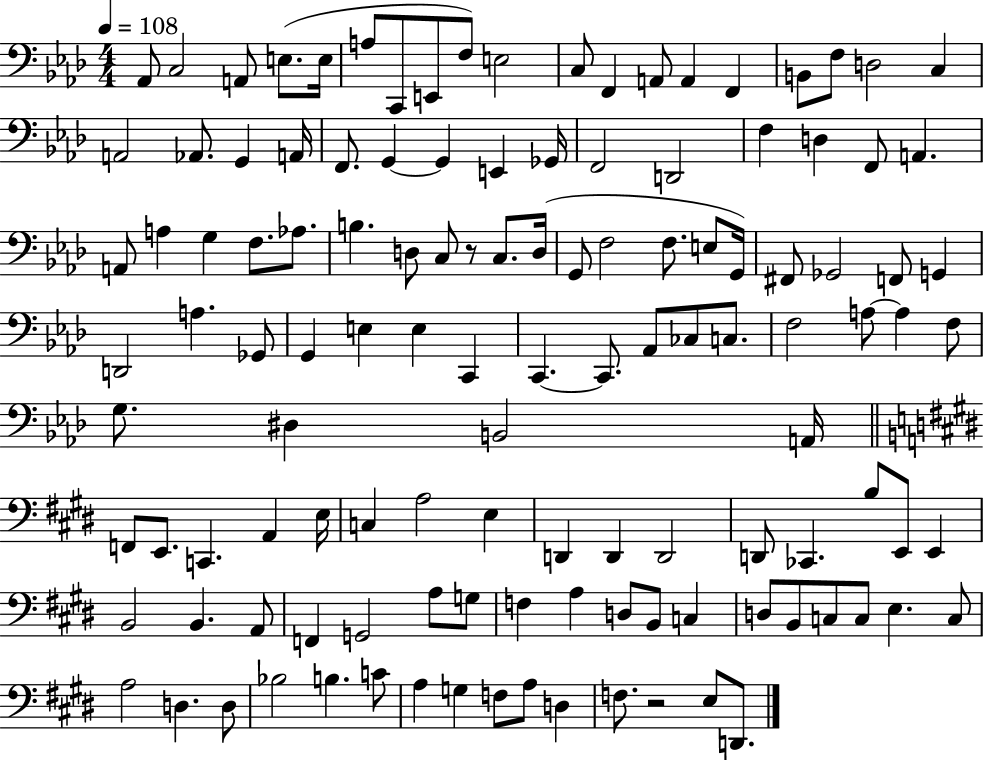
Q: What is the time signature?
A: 4/4